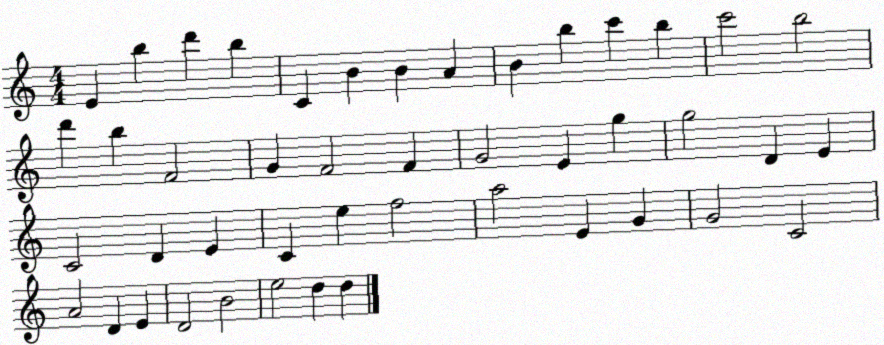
X:1
T:
M:4/4
L:1/8
K:C
E2 b2 d'2 b2 | C2 B2 B2 A2 | B2 b2 c'2 b2 | c'4 b4 |
d'2 b2 F4 | G2 F4 F2 | G4 E2 g2 | g4 D2 E2 |
C4 D2 E2 | C2 e2 f4 | a4 E2 G2 | G4 C4 |
A4 D2 E2 | D4 B4 | e4 d2 d2 |]